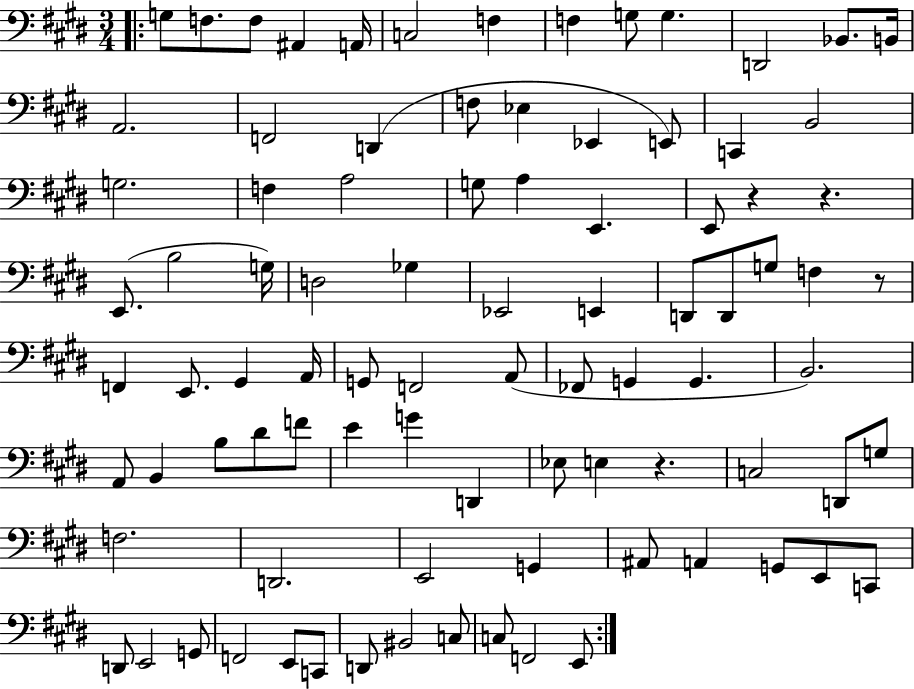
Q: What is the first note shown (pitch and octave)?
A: G3